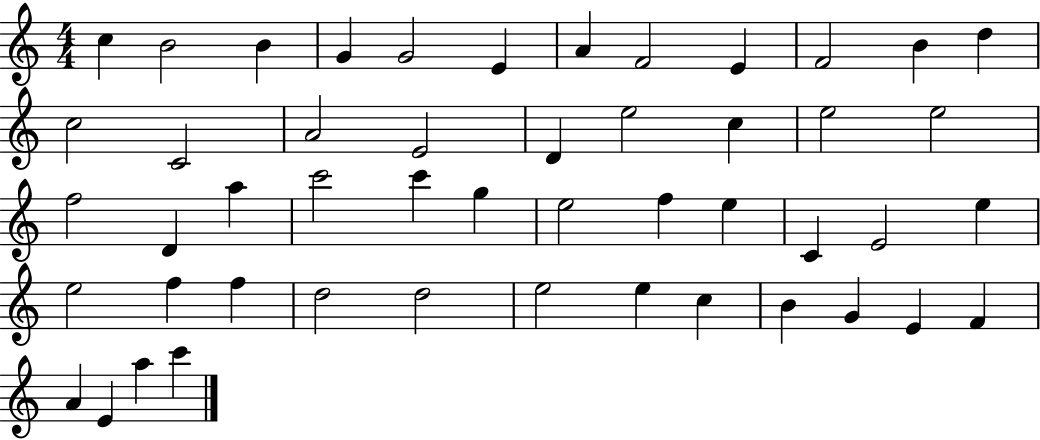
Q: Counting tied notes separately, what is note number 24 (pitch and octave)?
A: A5